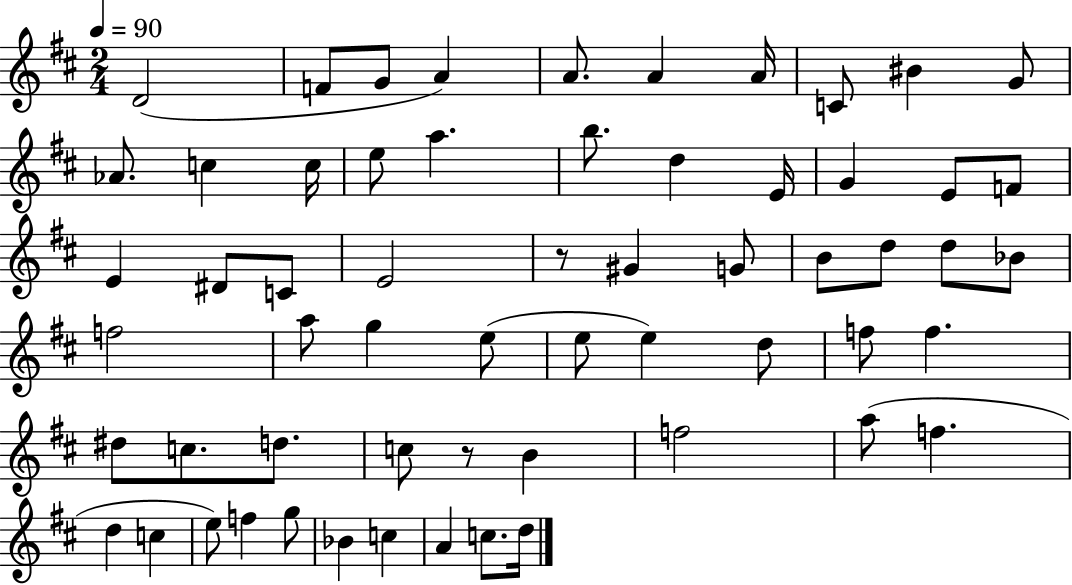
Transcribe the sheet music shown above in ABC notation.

X:1
T:
M:2/4
L:1/8
Q:1/4=90
K:D
(D4 | =F G A2) | A3/2 A2 A/2 | =C ^B2 G |
_A3/2 =c2 =c/2 | e a3 | b3/2 d2 E/2 | G2 E =F |
E2 ^D =C | E4 | z ^G2 =G | B d d _B |
=f4 | a g2 (e | e e2) d | =f =f3 |
^d =c3/2 =d3/2 | =c z B2 | =f4 | (a =f3 |
d2 =c2 | e) =f2 g | _B2 =c2 | A2 =c3/2 d/2 |]